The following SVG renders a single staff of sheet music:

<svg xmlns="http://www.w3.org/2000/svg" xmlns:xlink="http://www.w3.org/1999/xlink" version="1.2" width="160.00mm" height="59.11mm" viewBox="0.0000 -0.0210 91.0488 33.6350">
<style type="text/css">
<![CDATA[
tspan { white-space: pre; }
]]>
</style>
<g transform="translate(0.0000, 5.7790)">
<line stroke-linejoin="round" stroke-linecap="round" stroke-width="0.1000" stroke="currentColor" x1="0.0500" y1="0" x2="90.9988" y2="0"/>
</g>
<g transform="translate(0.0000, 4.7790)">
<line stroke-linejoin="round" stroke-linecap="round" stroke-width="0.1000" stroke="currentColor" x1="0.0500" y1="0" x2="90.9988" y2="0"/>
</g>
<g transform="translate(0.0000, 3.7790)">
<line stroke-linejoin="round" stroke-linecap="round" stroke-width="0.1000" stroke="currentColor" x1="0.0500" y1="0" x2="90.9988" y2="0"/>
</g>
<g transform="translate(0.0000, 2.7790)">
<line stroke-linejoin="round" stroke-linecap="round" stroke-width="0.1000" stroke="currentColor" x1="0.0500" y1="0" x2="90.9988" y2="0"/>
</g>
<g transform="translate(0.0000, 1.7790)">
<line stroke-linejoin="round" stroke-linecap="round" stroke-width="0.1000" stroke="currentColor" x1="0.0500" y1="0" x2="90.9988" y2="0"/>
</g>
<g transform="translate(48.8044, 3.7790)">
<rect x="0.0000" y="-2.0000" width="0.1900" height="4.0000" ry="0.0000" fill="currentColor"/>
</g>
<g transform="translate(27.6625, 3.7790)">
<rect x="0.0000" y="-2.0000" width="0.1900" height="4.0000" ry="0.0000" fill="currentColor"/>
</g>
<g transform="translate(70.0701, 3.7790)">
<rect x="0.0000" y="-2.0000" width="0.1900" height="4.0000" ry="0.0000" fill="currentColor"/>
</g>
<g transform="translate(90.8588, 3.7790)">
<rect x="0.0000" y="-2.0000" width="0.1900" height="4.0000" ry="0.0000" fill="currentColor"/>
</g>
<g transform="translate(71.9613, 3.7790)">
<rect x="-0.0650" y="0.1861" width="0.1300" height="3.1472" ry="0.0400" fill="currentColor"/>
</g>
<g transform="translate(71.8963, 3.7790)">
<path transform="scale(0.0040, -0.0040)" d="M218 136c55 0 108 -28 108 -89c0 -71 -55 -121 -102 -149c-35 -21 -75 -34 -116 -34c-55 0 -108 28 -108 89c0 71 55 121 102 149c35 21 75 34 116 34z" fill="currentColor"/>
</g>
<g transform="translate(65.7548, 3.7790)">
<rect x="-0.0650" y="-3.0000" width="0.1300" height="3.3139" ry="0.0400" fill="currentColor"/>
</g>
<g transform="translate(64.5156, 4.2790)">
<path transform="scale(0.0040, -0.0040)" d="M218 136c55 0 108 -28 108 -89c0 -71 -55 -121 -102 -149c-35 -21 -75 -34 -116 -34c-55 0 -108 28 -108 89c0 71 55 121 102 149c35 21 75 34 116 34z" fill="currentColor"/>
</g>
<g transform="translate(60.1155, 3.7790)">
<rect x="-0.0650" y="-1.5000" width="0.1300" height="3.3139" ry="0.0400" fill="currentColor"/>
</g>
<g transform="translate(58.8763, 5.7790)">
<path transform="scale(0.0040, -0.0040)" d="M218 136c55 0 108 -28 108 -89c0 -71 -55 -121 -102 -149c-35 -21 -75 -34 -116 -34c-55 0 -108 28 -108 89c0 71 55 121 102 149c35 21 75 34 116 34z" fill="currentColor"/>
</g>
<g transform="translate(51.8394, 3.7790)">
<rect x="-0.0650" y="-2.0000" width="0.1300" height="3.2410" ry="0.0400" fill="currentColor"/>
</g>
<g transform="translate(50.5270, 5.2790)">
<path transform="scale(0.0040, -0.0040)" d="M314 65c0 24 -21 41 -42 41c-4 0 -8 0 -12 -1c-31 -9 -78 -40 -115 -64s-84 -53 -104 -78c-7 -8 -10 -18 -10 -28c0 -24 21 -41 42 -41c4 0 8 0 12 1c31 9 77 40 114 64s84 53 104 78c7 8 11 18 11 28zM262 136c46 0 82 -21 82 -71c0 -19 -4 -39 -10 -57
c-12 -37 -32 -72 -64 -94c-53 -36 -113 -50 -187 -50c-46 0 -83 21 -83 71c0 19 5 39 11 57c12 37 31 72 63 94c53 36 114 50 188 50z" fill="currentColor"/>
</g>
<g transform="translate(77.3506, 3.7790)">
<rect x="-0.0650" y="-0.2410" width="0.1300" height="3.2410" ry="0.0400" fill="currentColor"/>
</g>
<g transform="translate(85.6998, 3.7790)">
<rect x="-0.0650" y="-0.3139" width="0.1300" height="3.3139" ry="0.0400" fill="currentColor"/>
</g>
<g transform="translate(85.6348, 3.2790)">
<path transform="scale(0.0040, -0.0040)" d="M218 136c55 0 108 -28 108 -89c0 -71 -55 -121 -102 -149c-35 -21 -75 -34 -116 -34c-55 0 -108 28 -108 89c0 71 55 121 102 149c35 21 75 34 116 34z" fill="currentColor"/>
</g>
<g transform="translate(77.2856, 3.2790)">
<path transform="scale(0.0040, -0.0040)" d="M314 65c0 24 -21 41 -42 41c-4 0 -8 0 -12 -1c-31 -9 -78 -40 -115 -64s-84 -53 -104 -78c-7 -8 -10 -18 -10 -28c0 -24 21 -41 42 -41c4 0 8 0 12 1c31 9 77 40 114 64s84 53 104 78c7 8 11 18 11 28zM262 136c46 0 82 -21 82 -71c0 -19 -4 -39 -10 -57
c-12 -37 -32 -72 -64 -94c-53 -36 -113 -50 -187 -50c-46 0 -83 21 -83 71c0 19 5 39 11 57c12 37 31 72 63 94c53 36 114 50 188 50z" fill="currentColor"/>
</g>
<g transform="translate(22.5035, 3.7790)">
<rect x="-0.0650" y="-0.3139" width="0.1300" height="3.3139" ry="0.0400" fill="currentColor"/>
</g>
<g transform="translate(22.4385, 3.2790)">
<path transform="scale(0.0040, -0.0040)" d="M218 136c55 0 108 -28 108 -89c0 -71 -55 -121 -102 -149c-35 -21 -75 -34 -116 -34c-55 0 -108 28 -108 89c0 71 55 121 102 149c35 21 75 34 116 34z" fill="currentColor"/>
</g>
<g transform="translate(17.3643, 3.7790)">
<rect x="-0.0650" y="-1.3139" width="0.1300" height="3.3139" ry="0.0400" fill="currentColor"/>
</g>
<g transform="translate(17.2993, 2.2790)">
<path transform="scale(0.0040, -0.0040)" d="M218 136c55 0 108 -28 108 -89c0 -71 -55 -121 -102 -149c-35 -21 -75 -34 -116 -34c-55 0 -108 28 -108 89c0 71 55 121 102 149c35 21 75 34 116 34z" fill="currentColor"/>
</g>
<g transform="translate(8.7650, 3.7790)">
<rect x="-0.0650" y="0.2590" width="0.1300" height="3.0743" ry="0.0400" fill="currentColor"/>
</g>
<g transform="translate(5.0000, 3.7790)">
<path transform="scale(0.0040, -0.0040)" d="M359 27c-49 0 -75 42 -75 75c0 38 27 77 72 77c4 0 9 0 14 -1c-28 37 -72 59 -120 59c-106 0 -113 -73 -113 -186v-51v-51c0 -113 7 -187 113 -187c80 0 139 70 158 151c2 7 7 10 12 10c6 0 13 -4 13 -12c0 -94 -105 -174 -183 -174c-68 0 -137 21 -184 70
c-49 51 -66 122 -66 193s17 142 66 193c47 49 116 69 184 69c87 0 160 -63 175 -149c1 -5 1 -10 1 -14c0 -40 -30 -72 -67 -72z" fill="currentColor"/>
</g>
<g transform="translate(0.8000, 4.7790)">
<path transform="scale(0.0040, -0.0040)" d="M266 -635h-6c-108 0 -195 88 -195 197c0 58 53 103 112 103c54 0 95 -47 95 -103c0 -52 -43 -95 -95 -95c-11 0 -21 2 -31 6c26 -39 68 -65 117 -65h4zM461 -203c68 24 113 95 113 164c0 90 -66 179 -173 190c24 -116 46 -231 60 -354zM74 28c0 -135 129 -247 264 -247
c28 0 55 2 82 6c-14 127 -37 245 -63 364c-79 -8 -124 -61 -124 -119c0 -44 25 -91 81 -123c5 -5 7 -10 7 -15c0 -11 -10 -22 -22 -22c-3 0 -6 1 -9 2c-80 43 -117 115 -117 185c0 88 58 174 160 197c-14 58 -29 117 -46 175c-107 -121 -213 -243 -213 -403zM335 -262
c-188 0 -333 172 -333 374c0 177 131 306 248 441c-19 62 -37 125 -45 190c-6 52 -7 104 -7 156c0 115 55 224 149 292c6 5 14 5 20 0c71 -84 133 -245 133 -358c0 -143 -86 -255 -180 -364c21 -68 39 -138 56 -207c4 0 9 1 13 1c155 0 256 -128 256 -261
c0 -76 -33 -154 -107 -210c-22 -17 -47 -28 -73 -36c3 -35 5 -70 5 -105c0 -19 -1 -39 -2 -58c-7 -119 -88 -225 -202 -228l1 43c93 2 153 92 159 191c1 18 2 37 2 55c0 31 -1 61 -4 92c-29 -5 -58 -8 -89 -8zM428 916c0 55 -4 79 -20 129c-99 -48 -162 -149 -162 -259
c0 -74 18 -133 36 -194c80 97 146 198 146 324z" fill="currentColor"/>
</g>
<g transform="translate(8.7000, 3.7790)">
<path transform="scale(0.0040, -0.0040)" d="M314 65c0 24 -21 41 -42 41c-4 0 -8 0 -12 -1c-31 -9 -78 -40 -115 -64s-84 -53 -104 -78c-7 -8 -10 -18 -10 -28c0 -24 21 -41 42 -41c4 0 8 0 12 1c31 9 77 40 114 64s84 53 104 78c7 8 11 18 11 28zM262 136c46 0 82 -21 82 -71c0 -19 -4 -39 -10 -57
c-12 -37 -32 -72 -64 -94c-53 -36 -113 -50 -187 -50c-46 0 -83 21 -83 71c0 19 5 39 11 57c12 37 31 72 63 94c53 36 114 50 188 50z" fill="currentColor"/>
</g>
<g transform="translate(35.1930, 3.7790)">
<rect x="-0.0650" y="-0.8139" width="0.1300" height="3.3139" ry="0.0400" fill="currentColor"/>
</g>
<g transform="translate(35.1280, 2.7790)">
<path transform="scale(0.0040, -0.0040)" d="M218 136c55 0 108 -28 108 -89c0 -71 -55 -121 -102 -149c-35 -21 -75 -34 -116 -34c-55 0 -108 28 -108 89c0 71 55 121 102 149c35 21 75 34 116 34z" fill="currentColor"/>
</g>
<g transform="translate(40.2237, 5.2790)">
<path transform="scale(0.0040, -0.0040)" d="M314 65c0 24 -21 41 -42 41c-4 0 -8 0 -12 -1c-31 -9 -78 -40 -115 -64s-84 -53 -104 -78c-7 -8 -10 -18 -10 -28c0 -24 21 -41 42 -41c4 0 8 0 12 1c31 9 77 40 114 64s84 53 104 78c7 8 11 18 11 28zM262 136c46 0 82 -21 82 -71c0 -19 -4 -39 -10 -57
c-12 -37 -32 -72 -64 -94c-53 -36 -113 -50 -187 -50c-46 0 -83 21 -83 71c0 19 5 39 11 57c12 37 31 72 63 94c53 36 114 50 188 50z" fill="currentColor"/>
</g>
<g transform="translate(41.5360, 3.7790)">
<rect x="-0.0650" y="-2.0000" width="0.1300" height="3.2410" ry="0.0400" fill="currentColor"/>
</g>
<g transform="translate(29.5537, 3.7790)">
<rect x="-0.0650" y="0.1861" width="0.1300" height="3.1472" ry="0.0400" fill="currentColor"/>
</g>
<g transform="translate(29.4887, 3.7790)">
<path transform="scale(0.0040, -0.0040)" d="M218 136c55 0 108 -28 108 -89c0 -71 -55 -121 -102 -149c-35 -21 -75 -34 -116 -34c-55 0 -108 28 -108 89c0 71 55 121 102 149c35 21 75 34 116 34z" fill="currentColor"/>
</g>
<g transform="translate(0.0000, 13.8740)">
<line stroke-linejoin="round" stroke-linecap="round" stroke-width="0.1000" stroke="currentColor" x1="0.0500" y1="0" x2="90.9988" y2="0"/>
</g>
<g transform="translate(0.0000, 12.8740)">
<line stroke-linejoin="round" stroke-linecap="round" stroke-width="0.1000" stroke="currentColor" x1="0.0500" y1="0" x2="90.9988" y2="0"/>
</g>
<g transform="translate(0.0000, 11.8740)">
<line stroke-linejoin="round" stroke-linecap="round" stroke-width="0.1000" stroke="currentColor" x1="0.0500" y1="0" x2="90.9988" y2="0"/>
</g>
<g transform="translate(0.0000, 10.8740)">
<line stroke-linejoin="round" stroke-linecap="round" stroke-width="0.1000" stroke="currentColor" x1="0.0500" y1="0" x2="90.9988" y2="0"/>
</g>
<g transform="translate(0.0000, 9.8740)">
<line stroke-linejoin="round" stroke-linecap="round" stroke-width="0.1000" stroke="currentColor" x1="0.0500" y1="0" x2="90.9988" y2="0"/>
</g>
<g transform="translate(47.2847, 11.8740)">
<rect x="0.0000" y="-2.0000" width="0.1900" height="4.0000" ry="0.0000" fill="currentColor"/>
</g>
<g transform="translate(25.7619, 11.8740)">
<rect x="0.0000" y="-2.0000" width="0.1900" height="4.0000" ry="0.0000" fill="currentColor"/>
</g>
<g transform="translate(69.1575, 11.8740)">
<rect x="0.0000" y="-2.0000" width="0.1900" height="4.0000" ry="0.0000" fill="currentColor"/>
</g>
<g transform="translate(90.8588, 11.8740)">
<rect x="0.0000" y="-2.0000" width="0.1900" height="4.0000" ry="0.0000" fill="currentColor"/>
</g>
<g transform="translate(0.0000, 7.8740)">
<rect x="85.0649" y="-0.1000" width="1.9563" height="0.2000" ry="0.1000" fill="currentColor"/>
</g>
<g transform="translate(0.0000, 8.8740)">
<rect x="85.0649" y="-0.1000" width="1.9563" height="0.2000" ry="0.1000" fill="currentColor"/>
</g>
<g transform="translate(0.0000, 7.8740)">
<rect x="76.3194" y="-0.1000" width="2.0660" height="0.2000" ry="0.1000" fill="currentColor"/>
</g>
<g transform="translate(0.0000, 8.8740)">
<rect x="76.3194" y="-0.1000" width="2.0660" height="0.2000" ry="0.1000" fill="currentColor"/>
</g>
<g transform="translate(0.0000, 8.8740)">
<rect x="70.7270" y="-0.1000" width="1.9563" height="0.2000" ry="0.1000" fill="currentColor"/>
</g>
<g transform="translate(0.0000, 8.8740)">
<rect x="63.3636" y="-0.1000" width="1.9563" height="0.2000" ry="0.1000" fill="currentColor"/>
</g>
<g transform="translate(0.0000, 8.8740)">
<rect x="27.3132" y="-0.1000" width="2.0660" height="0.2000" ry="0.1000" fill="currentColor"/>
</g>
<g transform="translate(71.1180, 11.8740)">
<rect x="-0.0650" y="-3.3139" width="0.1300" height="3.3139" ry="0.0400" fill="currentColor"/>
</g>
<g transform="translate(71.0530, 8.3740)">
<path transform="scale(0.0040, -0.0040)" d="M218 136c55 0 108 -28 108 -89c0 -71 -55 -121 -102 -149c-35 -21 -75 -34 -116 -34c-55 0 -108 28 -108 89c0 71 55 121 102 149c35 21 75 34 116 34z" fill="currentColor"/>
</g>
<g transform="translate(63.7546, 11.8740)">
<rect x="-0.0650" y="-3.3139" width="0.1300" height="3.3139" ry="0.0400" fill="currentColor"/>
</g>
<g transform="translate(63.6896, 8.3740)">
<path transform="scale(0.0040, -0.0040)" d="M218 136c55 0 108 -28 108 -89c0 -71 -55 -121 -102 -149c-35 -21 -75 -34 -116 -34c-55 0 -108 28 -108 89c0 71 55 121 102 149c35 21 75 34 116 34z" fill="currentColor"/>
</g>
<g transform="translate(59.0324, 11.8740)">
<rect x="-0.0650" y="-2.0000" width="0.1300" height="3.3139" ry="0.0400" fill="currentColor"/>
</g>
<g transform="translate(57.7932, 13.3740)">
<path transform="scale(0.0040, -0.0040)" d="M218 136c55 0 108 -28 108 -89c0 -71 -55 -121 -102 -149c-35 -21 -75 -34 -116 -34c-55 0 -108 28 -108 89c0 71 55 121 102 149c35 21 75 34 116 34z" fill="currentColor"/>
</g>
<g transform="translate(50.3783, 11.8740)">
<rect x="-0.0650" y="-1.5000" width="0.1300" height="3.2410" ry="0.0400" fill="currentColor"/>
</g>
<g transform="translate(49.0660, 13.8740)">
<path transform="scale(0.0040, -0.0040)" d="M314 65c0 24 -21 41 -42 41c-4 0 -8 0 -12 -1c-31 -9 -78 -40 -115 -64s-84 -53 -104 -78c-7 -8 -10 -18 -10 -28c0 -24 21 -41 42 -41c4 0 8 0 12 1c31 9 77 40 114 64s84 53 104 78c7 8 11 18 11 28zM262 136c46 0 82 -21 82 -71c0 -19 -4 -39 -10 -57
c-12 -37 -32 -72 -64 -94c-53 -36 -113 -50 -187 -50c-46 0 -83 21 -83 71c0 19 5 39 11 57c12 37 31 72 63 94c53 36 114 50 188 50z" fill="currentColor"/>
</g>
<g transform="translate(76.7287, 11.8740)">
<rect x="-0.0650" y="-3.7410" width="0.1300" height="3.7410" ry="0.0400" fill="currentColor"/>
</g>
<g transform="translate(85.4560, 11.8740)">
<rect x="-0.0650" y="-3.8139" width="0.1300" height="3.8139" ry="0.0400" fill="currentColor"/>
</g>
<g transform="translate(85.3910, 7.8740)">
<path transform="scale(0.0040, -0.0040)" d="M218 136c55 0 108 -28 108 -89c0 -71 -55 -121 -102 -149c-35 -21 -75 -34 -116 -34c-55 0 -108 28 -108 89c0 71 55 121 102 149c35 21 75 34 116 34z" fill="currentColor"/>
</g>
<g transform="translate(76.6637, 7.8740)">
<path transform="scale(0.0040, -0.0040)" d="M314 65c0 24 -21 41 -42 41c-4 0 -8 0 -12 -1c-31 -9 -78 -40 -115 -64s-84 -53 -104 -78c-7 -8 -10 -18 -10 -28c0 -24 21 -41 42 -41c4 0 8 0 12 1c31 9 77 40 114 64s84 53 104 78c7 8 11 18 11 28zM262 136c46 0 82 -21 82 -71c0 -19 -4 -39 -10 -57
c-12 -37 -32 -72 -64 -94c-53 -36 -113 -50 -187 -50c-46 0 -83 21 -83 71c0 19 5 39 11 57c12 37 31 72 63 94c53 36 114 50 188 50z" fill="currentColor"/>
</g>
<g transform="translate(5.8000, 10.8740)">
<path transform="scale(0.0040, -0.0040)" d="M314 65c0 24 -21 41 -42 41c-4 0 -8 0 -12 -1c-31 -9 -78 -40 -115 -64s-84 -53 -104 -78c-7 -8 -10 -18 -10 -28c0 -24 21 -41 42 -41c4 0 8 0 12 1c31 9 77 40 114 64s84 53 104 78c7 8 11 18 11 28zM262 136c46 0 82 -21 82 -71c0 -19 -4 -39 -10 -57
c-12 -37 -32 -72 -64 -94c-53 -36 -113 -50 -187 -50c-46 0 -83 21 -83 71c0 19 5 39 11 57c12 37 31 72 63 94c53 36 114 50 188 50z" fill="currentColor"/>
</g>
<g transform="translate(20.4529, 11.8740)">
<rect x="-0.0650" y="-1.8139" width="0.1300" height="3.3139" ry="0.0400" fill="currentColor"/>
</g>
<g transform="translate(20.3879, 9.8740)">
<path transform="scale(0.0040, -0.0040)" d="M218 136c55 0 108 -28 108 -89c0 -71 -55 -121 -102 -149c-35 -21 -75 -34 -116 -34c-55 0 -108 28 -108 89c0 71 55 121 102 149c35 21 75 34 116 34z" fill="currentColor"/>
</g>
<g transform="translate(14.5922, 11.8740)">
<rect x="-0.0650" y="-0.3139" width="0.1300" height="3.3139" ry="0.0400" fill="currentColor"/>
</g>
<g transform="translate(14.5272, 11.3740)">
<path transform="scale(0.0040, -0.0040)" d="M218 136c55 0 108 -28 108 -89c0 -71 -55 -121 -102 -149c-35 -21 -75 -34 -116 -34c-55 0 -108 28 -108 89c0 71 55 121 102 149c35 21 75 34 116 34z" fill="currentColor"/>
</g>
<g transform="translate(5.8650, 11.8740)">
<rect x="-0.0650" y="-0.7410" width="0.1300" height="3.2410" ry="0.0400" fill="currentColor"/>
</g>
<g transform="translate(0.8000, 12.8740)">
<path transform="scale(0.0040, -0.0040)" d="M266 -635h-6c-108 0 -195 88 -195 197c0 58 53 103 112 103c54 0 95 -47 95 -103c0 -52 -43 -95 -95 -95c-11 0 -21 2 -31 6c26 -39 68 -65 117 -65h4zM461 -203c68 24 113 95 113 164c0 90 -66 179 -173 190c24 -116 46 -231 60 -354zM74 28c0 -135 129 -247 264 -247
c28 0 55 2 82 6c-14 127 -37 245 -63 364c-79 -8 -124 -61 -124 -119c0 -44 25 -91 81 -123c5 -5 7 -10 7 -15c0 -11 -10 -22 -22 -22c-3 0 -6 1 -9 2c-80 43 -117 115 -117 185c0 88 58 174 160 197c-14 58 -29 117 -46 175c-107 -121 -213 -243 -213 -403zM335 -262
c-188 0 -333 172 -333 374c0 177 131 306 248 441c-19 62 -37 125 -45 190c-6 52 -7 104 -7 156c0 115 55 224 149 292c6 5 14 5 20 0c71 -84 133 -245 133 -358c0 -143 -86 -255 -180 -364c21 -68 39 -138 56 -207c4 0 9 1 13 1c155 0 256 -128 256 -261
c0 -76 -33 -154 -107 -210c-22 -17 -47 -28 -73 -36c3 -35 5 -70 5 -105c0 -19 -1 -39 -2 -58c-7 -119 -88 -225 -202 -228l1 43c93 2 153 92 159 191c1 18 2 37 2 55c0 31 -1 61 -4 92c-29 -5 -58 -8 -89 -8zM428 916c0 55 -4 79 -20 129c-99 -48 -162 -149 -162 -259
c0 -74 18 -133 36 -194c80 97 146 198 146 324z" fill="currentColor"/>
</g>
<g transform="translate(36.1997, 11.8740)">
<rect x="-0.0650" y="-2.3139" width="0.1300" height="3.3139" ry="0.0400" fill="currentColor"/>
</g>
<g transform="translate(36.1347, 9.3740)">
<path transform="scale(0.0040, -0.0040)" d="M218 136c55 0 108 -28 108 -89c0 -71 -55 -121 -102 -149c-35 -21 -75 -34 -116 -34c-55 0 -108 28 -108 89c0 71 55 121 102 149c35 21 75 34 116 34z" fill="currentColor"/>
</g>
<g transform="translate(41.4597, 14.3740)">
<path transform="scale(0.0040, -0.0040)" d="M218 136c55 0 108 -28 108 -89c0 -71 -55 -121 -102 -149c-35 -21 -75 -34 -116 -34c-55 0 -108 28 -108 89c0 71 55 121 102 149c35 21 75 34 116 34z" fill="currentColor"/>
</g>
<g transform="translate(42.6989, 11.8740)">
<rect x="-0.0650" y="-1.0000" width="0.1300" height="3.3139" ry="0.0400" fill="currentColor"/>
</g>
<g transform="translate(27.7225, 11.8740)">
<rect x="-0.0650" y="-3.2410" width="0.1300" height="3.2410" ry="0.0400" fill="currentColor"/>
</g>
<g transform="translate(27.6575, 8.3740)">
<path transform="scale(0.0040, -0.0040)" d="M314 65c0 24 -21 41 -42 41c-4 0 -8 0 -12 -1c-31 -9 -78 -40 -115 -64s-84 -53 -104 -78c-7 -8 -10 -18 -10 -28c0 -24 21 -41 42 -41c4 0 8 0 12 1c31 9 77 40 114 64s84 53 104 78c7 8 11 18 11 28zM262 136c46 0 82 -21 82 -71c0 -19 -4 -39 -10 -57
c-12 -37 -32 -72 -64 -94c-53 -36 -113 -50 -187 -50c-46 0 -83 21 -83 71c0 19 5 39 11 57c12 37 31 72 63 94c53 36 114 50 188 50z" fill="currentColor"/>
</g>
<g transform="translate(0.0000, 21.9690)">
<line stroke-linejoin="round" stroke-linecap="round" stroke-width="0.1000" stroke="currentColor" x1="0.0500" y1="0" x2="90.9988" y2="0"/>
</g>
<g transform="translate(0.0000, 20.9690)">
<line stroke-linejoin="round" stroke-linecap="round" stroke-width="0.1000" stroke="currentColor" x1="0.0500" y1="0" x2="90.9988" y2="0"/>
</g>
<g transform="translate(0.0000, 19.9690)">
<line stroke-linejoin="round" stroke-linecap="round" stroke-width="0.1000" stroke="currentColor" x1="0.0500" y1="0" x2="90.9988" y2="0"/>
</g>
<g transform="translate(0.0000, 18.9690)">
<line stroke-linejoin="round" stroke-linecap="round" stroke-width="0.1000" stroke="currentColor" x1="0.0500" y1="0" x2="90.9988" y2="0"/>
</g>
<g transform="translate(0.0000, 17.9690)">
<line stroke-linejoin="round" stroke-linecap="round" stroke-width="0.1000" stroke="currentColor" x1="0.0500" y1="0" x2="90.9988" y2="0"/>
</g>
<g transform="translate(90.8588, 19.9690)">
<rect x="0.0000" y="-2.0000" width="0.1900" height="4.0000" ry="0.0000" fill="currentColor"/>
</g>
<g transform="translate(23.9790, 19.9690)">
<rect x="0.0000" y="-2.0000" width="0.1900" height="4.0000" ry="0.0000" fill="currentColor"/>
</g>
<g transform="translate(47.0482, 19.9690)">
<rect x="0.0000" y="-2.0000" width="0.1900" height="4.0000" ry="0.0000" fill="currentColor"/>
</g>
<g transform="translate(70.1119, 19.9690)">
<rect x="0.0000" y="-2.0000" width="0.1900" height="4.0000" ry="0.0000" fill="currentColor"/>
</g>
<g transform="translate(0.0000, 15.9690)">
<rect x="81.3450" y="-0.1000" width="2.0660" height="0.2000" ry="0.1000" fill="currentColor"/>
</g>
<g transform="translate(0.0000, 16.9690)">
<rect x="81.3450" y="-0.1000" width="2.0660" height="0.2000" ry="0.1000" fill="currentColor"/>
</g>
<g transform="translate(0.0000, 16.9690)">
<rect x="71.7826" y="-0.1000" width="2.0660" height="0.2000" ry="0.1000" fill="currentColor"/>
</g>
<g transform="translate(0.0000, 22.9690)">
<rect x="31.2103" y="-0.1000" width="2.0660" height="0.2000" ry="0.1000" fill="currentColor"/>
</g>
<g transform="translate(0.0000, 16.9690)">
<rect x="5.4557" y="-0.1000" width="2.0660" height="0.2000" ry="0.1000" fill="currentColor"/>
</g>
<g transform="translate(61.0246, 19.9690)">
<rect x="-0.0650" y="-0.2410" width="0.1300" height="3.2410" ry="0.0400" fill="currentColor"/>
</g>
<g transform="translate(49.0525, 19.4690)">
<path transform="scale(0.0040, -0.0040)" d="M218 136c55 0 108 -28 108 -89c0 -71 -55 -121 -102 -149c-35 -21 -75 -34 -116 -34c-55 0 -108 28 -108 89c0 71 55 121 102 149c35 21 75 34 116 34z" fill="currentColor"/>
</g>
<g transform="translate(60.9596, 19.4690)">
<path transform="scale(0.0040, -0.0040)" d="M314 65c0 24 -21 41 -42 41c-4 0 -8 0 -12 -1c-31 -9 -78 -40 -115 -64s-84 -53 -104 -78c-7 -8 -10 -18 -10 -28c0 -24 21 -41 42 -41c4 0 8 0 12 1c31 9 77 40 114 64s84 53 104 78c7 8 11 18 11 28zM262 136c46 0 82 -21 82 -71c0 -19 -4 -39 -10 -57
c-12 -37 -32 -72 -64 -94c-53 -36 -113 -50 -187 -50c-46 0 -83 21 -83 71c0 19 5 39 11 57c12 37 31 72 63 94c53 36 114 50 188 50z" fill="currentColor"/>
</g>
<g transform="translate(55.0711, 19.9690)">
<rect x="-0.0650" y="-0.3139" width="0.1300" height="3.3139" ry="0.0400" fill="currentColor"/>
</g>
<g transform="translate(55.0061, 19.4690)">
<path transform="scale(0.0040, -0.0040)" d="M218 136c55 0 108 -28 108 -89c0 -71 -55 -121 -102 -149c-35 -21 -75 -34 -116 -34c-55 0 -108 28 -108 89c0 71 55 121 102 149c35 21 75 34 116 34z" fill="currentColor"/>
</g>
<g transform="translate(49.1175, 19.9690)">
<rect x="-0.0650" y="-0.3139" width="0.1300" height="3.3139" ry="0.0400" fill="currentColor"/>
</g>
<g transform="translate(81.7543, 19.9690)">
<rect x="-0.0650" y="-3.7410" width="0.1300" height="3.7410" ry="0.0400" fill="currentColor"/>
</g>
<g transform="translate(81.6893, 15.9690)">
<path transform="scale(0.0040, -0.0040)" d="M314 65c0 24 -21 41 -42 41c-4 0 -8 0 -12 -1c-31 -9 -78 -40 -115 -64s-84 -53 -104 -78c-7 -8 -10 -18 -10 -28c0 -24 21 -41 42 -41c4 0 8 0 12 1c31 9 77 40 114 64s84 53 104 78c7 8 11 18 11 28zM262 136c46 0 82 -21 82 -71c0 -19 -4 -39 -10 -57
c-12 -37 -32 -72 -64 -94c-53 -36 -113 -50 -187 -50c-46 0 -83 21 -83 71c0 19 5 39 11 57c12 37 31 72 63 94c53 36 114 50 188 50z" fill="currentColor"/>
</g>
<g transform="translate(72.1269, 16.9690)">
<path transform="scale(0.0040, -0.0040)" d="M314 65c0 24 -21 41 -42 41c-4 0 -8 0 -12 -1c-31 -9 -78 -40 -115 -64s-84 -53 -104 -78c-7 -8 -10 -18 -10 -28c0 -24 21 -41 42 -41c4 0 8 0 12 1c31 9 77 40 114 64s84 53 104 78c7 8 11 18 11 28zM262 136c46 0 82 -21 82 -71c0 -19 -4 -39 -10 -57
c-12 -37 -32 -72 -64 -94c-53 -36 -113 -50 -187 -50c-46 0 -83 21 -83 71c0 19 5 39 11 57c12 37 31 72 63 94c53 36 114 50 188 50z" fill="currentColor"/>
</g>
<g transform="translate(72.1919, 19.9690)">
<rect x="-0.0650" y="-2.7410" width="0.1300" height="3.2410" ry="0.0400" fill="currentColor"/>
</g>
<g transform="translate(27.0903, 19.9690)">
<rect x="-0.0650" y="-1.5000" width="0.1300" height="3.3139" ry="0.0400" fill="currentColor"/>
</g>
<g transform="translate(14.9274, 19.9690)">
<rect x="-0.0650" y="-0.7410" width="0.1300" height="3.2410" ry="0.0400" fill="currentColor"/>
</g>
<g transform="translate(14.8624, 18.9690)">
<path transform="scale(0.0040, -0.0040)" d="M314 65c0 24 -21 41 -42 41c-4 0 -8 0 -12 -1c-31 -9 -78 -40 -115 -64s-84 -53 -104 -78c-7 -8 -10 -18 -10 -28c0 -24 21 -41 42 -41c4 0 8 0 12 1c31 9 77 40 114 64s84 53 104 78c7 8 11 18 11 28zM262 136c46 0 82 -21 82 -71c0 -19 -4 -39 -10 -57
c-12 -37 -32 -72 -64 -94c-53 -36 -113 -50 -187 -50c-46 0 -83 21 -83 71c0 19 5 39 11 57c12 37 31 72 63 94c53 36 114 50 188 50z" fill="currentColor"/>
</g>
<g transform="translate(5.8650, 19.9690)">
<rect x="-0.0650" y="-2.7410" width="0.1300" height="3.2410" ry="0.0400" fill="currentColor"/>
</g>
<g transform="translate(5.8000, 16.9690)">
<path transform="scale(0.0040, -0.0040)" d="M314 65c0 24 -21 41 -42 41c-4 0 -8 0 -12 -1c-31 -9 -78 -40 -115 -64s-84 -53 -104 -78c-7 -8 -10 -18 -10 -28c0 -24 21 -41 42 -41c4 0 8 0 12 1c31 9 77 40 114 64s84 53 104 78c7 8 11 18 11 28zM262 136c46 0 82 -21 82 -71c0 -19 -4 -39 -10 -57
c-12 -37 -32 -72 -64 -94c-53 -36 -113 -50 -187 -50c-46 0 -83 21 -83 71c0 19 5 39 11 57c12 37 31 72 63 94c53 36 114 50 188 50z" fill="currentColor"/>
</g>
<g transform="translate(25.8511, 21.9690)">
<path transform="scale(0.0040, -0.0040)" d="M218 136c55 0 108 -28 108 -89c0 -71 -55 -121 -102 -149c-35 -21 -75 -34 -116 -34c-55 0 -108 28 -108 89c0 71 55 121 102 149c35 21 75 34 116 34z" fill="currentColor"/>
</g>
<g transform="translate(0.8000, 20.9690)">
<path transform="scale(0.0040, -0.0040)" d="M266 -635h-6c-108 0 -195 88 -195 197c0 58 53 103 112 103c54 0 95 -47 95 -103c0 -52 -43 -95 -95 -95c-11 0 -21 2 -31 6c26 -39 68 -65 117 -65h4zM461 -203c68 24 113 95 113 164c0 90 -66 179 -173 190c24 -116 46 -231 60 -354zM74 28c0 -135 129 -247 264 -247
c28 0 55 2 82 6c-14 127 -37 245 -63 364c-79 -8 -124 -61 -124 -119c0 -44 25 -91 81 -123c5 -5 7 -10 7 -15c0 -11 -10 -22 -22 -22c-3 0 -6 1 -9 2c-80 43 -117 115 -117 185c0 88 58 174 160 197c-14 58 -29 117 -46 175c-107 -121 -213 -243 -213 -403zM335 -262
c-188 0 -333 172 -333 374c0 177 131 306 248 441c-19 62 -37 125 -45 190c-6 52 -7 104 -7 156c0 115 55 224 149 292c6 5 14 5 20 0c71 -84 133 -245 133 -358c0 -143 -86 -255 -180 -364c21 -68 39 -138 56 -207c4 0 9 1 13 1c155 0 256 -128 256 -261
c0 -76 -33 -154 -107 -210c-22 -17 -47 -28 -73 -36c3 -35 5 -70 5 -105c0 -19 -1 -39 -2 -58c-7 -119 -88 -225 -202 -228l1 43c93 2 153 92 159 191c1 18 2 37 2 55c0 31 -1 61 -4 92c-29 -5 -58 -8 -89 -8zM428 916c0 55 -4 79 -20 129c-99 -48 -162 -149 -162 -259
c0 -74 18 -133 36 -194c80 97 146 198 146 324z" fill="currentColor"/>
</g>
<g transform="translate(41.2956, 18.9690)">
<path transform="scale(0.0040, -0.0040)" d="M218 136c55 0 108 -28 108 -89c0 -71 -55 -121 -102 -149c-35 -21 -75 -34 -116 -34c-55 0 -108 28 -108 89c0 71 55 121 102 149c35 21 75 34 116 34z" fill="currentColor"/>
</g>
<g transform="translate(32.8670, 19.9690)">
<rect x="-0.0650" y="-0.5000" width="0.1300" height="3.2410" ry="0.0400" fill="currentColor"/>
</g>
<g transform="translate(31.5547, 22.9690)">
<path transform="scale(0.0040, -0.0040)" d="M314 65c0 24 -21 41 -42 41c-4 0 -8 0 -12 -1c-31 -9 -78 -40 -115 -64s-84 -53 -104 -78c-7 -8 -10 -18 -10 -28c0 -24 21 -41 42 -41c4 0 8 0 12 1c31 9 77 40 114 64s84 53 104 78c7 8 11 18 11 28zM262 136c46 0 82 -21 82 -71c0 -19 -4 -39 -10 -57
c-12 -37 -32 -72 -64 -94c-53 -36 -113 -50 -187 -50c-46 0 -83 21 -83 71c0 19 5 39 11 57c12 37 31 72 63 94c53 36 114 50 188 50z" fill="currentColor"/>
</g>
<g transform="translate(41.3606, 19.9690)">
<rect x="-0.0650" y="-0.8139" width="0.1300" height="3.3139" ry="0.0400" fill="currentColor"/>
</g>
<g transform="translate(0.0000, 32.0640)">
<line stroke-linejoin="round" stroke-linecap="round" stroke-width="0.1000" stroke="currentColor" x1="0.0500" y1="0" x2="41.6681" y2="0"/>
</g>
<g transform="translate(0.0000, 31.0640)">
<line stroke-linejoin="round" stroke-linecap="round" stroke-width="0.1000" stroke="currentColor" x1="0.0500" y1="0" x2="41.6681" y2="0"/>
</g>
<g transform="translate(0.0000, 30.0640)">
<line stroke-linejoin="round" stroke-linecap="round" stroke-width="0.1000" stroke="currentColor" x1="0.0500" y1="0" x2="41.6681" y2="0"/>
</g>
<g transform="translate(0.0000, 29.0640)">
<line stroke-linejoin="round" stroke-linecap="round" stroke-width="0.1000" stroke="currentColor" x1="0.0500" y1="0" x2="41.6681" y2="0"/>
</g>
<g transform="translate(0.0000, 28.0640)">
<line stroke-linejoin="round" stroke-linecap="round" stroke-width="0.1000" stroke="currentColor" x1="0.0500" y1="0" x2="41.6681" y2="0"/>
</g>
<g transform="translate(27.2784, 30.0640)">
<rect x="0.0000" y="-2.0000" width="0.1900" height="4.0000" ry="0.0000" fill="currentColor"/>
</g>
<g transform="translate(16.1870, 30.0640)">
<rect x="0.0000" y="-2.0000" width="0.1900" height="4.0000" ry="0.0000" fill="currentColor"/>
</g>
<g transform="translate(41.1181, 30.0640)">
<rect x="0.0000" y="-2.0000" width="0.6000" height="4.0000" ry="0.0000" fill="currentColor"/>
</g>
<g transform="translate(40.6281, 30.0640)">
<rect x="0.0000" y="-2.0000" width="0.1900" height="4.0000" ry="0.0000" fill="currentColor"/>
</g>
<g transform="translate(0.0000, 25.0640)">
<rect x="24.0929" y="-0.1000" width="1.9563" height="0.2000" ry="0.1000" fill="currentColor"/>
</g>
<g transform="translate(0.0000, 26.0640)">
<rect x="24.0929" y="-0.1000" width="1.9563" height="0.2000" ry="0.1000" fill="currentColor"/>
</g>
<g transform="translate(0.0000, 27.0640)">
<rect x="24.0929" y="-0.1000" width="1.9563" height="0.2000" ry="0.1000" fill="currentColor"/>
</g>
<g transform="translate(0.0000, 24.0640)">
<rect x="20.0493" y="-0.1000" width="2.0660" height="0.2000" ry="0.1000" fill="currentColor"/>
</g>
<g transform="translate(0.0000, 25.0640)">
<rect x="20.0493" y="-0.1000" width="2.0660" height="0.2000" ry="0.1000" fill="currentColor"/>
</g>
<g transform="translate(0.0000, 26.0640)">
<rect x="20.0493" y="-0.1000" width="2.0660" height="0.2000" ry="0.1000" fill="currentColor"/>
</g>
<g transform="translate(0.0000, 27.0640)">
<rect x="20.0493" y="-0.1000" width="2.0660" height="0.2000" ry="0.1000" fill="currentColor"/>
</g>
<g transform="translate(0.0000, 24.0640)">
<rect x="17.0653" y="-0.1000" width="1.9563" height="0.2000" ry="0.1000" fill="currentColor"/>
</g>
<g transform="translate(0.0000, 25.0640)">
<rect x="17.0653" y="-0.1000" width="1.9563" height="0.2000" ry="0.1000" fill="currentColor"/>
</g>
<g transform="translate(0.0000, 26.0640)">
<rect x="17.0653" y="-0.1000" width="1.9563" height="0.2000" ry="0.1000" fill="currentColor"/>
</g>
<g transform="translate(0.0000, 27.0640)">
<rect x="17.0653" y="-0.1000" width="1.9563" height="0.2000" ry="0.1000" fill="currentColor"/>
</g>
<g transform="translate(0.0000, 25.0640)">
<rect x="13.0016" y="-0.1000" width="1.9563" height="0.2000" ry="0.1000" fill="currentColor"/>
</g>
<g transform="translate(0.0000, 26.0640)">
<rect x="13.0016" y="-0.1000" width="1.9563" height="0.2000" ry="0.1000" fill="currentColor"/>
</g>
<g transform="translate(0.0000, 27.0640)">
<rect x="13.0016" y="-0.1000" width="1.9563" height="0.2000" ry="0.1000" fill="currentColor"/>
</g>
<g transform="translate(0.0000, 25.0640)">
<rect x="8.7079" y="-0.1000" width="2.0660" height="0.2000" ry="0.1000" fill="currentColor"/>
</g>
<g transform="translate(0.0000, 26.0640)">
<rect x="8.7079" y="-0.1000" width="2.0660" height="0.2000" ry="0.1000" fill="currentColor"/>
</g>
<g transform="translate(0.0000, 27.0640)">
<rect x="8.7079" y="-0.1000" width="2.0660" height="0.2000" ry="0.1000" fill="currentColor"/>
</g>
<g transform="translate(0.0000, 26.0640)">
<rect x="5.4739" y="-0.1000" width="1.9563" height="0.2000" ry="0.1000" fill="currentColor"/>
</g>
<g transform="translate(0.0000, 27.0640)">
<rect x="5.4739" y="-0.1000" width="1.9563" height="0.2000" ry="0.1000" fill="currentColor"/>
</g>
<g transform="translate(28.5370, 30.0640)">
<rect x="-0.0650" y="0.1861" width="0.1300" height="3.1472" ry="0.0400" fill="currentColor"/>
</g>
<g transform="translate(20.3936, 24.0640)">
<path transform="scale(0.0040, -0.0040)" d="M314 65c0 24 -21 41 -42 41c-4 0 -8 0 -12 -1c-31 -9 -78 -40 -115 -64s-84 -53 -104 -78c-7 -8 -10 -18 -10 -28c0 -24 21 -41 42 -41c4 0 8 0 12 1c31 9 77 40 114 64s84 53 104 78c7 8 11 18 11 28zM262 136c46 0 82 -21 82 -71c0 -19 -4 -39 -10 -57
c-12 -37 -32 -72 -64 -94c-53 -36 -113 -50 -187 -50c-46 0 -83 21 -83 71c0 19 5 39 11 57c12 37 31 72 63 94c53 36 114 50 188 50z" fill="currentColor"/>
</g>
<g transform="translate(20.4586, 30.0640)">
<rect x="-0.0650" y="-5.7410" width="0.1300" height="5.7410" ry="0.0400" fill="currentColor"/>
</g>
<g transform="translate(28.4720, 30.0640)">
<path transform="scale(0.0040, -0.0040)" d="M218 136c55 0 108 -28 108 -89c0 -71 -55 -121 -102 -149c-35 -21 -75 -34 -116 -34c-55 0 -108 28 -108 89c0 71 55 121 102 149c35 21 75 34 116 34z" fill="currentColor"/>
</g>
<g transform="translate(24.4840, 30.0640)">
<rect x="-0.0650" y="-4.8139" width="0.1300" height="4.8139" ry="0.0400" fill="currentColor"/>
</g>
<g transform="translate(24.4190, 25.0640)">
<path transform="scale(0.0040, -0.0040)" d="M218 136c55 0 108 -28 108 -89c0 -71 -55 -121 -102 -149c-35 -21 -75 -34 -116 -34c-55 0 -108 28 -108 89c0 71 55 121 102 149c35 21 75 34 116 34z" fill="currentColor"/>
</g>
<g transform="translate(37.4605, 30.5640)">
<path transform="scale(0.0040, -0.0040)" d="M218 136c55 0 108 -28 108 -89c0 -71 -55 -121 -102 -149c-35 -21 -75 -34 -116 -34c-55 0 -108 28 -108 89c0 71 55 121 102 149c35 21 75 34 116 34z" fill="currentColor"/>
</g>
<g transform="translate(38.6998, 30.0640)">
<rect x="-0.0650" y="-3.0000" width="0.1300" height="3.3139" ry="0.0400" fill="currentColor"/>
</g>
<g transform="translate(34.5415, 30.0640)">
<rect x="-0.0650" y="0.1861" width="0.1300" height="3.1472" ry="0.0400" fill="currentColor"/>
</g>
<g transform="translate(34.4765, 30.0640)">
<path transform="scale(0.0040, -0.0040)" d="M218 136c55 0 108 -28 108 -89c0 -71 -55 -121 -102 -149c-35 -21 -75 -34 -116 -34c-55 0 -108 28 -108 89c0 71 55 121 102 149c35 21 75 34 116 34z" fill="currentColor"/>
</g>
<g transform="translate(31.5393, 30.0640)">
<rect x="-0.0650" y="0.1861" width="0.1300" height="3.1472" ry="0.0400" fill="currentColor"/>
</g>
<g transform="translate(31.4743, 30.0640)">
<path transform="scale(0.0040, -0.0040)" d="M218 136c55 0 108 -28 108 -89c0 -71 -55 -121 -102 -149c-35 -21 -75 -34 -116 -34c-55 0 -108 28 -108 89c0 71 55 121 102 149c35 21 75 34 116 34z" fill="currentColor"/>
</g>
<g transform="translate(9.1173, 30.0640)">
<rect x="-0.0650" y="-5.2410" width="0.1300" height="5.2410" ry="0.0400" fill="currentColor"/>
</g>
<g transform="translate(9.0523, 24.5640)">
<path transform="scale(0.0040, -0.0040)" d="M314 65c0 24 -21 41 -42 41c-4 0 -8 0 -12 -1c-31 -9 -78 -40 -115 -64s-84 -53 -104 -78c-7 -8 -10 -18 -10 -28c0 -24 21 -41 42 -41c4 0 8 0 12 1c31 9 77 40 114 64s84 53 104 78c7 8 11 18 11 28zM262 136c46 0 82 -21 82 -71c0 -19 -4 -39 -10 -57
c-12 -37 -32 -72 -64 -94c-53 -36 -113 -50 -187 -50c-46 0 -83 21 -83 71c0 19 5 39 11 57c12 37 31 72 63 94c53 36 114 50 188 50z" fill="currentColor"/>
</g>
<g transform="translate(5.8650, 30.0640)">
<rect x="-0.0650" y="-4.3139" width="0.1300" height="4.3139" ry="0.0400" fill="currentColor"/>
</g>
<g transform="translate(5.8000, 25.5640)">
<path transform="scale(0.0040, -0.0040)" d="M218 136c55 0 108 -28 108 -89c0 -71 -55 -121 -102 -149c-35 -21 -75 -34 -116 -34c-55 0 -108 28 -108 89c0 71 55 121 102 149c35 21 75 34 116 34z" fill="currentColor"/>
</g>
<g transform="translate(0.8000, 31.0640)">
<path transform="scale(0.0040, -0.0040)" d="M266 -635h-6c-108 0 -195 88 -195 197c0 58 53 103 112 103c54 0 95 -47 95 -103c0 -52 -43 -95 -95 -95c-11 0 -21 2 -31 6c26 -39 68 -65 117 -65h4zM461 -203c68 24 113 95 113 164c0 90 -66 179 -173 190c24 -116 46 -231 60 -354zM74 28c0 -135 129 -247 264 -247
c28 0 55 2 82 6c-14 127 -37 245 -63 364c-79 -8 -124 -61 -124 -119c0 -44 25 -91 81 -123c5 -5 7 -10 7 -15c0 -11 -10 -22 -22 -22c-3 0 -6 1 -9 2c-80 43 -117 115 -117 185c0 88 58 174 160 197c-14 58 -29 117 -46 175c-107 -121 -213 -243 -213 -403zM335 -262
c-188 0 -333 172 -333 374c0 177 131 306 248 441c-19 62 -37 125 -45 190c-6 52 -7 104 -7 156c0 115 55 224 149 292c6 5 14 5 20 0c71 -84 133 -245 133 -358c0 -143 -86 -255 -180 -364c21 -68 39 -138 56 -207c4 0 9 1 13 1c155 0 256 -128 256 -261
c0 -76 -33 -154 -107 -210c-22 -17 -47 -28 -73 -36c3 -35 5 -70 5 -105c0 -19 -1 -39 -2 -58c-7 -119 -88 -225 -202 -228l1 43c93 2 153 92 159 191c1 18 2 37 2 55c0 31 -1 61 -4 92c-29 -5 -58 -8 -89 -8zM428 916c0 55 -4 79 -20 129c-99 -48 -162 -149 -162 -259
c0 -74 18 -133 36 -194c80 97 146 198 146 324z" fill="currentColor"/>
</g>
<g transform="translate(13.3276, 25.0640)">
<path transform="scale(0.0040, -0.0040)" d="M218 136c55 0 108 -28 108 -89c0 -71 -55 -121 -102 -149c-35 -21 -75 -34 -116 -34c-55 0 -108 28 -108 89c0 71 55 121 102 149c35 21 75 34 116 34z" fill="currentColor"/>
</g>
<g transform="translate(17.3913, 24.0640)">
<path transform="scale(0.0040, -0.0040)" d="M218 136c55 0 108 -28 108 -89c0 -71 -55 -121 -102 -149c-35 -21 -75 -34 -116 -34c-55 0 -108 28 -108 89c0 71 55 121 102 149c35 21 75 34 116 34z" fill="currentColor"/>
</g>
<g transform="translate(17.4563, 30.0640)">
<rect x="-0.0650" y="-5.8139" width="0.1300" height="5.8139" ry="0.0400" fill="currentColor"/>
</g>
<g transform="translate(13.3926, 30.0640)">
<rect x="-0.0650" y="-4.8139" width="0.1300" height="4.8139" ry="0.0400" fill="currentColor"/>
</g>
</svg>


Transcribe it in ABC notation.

X:1
T:
M:C
L:1/8
K:C
B4 e2 c2 | B2 d2 F4 | F4 E2 A2 | B2 c4 c2 |
d4 c2 f2 | b4 g2 D2 | E4 F2 b2 | b2 c'4 c'2 |
a4 d4 | E2 C4 d2 | c2 c2 c4 | a4 c'4 |
d'2 f'4 e'2 | g'2 g'4 e'2 | B2 B2 B2 A2 |]